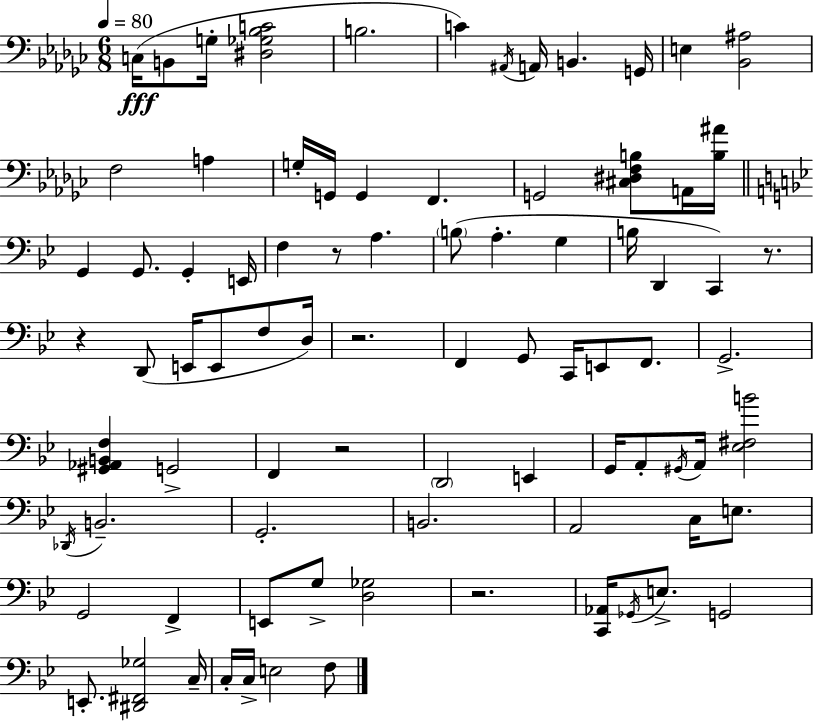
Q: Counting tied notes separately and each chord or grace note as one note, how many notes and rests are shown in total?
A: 84